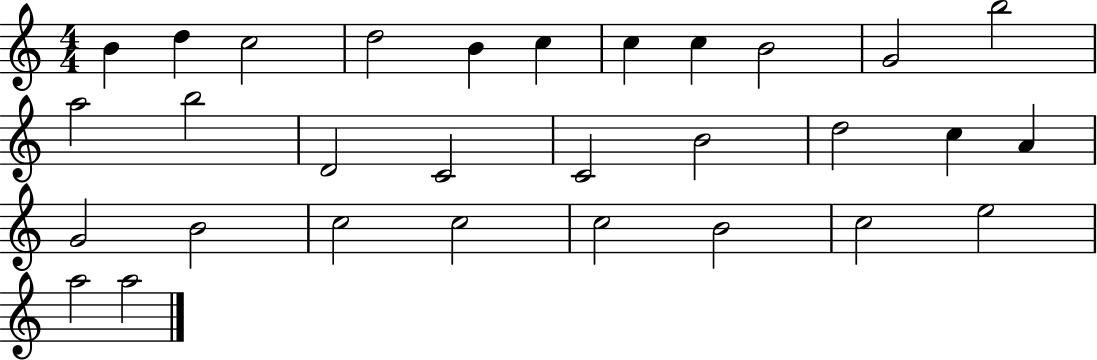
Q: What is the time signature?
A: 4/4